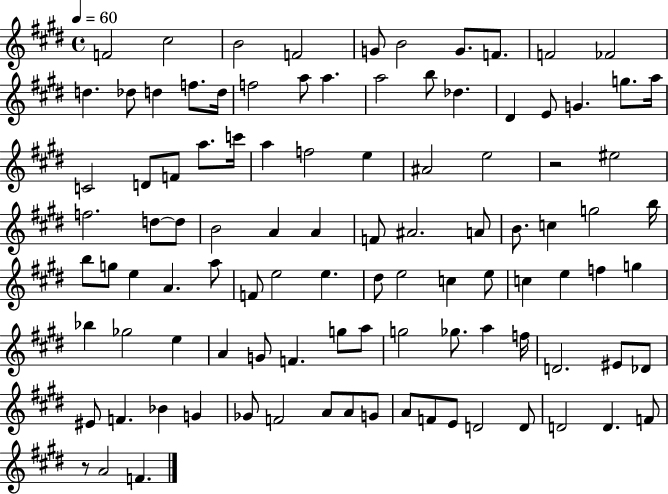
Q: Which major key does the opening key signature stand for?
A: E major